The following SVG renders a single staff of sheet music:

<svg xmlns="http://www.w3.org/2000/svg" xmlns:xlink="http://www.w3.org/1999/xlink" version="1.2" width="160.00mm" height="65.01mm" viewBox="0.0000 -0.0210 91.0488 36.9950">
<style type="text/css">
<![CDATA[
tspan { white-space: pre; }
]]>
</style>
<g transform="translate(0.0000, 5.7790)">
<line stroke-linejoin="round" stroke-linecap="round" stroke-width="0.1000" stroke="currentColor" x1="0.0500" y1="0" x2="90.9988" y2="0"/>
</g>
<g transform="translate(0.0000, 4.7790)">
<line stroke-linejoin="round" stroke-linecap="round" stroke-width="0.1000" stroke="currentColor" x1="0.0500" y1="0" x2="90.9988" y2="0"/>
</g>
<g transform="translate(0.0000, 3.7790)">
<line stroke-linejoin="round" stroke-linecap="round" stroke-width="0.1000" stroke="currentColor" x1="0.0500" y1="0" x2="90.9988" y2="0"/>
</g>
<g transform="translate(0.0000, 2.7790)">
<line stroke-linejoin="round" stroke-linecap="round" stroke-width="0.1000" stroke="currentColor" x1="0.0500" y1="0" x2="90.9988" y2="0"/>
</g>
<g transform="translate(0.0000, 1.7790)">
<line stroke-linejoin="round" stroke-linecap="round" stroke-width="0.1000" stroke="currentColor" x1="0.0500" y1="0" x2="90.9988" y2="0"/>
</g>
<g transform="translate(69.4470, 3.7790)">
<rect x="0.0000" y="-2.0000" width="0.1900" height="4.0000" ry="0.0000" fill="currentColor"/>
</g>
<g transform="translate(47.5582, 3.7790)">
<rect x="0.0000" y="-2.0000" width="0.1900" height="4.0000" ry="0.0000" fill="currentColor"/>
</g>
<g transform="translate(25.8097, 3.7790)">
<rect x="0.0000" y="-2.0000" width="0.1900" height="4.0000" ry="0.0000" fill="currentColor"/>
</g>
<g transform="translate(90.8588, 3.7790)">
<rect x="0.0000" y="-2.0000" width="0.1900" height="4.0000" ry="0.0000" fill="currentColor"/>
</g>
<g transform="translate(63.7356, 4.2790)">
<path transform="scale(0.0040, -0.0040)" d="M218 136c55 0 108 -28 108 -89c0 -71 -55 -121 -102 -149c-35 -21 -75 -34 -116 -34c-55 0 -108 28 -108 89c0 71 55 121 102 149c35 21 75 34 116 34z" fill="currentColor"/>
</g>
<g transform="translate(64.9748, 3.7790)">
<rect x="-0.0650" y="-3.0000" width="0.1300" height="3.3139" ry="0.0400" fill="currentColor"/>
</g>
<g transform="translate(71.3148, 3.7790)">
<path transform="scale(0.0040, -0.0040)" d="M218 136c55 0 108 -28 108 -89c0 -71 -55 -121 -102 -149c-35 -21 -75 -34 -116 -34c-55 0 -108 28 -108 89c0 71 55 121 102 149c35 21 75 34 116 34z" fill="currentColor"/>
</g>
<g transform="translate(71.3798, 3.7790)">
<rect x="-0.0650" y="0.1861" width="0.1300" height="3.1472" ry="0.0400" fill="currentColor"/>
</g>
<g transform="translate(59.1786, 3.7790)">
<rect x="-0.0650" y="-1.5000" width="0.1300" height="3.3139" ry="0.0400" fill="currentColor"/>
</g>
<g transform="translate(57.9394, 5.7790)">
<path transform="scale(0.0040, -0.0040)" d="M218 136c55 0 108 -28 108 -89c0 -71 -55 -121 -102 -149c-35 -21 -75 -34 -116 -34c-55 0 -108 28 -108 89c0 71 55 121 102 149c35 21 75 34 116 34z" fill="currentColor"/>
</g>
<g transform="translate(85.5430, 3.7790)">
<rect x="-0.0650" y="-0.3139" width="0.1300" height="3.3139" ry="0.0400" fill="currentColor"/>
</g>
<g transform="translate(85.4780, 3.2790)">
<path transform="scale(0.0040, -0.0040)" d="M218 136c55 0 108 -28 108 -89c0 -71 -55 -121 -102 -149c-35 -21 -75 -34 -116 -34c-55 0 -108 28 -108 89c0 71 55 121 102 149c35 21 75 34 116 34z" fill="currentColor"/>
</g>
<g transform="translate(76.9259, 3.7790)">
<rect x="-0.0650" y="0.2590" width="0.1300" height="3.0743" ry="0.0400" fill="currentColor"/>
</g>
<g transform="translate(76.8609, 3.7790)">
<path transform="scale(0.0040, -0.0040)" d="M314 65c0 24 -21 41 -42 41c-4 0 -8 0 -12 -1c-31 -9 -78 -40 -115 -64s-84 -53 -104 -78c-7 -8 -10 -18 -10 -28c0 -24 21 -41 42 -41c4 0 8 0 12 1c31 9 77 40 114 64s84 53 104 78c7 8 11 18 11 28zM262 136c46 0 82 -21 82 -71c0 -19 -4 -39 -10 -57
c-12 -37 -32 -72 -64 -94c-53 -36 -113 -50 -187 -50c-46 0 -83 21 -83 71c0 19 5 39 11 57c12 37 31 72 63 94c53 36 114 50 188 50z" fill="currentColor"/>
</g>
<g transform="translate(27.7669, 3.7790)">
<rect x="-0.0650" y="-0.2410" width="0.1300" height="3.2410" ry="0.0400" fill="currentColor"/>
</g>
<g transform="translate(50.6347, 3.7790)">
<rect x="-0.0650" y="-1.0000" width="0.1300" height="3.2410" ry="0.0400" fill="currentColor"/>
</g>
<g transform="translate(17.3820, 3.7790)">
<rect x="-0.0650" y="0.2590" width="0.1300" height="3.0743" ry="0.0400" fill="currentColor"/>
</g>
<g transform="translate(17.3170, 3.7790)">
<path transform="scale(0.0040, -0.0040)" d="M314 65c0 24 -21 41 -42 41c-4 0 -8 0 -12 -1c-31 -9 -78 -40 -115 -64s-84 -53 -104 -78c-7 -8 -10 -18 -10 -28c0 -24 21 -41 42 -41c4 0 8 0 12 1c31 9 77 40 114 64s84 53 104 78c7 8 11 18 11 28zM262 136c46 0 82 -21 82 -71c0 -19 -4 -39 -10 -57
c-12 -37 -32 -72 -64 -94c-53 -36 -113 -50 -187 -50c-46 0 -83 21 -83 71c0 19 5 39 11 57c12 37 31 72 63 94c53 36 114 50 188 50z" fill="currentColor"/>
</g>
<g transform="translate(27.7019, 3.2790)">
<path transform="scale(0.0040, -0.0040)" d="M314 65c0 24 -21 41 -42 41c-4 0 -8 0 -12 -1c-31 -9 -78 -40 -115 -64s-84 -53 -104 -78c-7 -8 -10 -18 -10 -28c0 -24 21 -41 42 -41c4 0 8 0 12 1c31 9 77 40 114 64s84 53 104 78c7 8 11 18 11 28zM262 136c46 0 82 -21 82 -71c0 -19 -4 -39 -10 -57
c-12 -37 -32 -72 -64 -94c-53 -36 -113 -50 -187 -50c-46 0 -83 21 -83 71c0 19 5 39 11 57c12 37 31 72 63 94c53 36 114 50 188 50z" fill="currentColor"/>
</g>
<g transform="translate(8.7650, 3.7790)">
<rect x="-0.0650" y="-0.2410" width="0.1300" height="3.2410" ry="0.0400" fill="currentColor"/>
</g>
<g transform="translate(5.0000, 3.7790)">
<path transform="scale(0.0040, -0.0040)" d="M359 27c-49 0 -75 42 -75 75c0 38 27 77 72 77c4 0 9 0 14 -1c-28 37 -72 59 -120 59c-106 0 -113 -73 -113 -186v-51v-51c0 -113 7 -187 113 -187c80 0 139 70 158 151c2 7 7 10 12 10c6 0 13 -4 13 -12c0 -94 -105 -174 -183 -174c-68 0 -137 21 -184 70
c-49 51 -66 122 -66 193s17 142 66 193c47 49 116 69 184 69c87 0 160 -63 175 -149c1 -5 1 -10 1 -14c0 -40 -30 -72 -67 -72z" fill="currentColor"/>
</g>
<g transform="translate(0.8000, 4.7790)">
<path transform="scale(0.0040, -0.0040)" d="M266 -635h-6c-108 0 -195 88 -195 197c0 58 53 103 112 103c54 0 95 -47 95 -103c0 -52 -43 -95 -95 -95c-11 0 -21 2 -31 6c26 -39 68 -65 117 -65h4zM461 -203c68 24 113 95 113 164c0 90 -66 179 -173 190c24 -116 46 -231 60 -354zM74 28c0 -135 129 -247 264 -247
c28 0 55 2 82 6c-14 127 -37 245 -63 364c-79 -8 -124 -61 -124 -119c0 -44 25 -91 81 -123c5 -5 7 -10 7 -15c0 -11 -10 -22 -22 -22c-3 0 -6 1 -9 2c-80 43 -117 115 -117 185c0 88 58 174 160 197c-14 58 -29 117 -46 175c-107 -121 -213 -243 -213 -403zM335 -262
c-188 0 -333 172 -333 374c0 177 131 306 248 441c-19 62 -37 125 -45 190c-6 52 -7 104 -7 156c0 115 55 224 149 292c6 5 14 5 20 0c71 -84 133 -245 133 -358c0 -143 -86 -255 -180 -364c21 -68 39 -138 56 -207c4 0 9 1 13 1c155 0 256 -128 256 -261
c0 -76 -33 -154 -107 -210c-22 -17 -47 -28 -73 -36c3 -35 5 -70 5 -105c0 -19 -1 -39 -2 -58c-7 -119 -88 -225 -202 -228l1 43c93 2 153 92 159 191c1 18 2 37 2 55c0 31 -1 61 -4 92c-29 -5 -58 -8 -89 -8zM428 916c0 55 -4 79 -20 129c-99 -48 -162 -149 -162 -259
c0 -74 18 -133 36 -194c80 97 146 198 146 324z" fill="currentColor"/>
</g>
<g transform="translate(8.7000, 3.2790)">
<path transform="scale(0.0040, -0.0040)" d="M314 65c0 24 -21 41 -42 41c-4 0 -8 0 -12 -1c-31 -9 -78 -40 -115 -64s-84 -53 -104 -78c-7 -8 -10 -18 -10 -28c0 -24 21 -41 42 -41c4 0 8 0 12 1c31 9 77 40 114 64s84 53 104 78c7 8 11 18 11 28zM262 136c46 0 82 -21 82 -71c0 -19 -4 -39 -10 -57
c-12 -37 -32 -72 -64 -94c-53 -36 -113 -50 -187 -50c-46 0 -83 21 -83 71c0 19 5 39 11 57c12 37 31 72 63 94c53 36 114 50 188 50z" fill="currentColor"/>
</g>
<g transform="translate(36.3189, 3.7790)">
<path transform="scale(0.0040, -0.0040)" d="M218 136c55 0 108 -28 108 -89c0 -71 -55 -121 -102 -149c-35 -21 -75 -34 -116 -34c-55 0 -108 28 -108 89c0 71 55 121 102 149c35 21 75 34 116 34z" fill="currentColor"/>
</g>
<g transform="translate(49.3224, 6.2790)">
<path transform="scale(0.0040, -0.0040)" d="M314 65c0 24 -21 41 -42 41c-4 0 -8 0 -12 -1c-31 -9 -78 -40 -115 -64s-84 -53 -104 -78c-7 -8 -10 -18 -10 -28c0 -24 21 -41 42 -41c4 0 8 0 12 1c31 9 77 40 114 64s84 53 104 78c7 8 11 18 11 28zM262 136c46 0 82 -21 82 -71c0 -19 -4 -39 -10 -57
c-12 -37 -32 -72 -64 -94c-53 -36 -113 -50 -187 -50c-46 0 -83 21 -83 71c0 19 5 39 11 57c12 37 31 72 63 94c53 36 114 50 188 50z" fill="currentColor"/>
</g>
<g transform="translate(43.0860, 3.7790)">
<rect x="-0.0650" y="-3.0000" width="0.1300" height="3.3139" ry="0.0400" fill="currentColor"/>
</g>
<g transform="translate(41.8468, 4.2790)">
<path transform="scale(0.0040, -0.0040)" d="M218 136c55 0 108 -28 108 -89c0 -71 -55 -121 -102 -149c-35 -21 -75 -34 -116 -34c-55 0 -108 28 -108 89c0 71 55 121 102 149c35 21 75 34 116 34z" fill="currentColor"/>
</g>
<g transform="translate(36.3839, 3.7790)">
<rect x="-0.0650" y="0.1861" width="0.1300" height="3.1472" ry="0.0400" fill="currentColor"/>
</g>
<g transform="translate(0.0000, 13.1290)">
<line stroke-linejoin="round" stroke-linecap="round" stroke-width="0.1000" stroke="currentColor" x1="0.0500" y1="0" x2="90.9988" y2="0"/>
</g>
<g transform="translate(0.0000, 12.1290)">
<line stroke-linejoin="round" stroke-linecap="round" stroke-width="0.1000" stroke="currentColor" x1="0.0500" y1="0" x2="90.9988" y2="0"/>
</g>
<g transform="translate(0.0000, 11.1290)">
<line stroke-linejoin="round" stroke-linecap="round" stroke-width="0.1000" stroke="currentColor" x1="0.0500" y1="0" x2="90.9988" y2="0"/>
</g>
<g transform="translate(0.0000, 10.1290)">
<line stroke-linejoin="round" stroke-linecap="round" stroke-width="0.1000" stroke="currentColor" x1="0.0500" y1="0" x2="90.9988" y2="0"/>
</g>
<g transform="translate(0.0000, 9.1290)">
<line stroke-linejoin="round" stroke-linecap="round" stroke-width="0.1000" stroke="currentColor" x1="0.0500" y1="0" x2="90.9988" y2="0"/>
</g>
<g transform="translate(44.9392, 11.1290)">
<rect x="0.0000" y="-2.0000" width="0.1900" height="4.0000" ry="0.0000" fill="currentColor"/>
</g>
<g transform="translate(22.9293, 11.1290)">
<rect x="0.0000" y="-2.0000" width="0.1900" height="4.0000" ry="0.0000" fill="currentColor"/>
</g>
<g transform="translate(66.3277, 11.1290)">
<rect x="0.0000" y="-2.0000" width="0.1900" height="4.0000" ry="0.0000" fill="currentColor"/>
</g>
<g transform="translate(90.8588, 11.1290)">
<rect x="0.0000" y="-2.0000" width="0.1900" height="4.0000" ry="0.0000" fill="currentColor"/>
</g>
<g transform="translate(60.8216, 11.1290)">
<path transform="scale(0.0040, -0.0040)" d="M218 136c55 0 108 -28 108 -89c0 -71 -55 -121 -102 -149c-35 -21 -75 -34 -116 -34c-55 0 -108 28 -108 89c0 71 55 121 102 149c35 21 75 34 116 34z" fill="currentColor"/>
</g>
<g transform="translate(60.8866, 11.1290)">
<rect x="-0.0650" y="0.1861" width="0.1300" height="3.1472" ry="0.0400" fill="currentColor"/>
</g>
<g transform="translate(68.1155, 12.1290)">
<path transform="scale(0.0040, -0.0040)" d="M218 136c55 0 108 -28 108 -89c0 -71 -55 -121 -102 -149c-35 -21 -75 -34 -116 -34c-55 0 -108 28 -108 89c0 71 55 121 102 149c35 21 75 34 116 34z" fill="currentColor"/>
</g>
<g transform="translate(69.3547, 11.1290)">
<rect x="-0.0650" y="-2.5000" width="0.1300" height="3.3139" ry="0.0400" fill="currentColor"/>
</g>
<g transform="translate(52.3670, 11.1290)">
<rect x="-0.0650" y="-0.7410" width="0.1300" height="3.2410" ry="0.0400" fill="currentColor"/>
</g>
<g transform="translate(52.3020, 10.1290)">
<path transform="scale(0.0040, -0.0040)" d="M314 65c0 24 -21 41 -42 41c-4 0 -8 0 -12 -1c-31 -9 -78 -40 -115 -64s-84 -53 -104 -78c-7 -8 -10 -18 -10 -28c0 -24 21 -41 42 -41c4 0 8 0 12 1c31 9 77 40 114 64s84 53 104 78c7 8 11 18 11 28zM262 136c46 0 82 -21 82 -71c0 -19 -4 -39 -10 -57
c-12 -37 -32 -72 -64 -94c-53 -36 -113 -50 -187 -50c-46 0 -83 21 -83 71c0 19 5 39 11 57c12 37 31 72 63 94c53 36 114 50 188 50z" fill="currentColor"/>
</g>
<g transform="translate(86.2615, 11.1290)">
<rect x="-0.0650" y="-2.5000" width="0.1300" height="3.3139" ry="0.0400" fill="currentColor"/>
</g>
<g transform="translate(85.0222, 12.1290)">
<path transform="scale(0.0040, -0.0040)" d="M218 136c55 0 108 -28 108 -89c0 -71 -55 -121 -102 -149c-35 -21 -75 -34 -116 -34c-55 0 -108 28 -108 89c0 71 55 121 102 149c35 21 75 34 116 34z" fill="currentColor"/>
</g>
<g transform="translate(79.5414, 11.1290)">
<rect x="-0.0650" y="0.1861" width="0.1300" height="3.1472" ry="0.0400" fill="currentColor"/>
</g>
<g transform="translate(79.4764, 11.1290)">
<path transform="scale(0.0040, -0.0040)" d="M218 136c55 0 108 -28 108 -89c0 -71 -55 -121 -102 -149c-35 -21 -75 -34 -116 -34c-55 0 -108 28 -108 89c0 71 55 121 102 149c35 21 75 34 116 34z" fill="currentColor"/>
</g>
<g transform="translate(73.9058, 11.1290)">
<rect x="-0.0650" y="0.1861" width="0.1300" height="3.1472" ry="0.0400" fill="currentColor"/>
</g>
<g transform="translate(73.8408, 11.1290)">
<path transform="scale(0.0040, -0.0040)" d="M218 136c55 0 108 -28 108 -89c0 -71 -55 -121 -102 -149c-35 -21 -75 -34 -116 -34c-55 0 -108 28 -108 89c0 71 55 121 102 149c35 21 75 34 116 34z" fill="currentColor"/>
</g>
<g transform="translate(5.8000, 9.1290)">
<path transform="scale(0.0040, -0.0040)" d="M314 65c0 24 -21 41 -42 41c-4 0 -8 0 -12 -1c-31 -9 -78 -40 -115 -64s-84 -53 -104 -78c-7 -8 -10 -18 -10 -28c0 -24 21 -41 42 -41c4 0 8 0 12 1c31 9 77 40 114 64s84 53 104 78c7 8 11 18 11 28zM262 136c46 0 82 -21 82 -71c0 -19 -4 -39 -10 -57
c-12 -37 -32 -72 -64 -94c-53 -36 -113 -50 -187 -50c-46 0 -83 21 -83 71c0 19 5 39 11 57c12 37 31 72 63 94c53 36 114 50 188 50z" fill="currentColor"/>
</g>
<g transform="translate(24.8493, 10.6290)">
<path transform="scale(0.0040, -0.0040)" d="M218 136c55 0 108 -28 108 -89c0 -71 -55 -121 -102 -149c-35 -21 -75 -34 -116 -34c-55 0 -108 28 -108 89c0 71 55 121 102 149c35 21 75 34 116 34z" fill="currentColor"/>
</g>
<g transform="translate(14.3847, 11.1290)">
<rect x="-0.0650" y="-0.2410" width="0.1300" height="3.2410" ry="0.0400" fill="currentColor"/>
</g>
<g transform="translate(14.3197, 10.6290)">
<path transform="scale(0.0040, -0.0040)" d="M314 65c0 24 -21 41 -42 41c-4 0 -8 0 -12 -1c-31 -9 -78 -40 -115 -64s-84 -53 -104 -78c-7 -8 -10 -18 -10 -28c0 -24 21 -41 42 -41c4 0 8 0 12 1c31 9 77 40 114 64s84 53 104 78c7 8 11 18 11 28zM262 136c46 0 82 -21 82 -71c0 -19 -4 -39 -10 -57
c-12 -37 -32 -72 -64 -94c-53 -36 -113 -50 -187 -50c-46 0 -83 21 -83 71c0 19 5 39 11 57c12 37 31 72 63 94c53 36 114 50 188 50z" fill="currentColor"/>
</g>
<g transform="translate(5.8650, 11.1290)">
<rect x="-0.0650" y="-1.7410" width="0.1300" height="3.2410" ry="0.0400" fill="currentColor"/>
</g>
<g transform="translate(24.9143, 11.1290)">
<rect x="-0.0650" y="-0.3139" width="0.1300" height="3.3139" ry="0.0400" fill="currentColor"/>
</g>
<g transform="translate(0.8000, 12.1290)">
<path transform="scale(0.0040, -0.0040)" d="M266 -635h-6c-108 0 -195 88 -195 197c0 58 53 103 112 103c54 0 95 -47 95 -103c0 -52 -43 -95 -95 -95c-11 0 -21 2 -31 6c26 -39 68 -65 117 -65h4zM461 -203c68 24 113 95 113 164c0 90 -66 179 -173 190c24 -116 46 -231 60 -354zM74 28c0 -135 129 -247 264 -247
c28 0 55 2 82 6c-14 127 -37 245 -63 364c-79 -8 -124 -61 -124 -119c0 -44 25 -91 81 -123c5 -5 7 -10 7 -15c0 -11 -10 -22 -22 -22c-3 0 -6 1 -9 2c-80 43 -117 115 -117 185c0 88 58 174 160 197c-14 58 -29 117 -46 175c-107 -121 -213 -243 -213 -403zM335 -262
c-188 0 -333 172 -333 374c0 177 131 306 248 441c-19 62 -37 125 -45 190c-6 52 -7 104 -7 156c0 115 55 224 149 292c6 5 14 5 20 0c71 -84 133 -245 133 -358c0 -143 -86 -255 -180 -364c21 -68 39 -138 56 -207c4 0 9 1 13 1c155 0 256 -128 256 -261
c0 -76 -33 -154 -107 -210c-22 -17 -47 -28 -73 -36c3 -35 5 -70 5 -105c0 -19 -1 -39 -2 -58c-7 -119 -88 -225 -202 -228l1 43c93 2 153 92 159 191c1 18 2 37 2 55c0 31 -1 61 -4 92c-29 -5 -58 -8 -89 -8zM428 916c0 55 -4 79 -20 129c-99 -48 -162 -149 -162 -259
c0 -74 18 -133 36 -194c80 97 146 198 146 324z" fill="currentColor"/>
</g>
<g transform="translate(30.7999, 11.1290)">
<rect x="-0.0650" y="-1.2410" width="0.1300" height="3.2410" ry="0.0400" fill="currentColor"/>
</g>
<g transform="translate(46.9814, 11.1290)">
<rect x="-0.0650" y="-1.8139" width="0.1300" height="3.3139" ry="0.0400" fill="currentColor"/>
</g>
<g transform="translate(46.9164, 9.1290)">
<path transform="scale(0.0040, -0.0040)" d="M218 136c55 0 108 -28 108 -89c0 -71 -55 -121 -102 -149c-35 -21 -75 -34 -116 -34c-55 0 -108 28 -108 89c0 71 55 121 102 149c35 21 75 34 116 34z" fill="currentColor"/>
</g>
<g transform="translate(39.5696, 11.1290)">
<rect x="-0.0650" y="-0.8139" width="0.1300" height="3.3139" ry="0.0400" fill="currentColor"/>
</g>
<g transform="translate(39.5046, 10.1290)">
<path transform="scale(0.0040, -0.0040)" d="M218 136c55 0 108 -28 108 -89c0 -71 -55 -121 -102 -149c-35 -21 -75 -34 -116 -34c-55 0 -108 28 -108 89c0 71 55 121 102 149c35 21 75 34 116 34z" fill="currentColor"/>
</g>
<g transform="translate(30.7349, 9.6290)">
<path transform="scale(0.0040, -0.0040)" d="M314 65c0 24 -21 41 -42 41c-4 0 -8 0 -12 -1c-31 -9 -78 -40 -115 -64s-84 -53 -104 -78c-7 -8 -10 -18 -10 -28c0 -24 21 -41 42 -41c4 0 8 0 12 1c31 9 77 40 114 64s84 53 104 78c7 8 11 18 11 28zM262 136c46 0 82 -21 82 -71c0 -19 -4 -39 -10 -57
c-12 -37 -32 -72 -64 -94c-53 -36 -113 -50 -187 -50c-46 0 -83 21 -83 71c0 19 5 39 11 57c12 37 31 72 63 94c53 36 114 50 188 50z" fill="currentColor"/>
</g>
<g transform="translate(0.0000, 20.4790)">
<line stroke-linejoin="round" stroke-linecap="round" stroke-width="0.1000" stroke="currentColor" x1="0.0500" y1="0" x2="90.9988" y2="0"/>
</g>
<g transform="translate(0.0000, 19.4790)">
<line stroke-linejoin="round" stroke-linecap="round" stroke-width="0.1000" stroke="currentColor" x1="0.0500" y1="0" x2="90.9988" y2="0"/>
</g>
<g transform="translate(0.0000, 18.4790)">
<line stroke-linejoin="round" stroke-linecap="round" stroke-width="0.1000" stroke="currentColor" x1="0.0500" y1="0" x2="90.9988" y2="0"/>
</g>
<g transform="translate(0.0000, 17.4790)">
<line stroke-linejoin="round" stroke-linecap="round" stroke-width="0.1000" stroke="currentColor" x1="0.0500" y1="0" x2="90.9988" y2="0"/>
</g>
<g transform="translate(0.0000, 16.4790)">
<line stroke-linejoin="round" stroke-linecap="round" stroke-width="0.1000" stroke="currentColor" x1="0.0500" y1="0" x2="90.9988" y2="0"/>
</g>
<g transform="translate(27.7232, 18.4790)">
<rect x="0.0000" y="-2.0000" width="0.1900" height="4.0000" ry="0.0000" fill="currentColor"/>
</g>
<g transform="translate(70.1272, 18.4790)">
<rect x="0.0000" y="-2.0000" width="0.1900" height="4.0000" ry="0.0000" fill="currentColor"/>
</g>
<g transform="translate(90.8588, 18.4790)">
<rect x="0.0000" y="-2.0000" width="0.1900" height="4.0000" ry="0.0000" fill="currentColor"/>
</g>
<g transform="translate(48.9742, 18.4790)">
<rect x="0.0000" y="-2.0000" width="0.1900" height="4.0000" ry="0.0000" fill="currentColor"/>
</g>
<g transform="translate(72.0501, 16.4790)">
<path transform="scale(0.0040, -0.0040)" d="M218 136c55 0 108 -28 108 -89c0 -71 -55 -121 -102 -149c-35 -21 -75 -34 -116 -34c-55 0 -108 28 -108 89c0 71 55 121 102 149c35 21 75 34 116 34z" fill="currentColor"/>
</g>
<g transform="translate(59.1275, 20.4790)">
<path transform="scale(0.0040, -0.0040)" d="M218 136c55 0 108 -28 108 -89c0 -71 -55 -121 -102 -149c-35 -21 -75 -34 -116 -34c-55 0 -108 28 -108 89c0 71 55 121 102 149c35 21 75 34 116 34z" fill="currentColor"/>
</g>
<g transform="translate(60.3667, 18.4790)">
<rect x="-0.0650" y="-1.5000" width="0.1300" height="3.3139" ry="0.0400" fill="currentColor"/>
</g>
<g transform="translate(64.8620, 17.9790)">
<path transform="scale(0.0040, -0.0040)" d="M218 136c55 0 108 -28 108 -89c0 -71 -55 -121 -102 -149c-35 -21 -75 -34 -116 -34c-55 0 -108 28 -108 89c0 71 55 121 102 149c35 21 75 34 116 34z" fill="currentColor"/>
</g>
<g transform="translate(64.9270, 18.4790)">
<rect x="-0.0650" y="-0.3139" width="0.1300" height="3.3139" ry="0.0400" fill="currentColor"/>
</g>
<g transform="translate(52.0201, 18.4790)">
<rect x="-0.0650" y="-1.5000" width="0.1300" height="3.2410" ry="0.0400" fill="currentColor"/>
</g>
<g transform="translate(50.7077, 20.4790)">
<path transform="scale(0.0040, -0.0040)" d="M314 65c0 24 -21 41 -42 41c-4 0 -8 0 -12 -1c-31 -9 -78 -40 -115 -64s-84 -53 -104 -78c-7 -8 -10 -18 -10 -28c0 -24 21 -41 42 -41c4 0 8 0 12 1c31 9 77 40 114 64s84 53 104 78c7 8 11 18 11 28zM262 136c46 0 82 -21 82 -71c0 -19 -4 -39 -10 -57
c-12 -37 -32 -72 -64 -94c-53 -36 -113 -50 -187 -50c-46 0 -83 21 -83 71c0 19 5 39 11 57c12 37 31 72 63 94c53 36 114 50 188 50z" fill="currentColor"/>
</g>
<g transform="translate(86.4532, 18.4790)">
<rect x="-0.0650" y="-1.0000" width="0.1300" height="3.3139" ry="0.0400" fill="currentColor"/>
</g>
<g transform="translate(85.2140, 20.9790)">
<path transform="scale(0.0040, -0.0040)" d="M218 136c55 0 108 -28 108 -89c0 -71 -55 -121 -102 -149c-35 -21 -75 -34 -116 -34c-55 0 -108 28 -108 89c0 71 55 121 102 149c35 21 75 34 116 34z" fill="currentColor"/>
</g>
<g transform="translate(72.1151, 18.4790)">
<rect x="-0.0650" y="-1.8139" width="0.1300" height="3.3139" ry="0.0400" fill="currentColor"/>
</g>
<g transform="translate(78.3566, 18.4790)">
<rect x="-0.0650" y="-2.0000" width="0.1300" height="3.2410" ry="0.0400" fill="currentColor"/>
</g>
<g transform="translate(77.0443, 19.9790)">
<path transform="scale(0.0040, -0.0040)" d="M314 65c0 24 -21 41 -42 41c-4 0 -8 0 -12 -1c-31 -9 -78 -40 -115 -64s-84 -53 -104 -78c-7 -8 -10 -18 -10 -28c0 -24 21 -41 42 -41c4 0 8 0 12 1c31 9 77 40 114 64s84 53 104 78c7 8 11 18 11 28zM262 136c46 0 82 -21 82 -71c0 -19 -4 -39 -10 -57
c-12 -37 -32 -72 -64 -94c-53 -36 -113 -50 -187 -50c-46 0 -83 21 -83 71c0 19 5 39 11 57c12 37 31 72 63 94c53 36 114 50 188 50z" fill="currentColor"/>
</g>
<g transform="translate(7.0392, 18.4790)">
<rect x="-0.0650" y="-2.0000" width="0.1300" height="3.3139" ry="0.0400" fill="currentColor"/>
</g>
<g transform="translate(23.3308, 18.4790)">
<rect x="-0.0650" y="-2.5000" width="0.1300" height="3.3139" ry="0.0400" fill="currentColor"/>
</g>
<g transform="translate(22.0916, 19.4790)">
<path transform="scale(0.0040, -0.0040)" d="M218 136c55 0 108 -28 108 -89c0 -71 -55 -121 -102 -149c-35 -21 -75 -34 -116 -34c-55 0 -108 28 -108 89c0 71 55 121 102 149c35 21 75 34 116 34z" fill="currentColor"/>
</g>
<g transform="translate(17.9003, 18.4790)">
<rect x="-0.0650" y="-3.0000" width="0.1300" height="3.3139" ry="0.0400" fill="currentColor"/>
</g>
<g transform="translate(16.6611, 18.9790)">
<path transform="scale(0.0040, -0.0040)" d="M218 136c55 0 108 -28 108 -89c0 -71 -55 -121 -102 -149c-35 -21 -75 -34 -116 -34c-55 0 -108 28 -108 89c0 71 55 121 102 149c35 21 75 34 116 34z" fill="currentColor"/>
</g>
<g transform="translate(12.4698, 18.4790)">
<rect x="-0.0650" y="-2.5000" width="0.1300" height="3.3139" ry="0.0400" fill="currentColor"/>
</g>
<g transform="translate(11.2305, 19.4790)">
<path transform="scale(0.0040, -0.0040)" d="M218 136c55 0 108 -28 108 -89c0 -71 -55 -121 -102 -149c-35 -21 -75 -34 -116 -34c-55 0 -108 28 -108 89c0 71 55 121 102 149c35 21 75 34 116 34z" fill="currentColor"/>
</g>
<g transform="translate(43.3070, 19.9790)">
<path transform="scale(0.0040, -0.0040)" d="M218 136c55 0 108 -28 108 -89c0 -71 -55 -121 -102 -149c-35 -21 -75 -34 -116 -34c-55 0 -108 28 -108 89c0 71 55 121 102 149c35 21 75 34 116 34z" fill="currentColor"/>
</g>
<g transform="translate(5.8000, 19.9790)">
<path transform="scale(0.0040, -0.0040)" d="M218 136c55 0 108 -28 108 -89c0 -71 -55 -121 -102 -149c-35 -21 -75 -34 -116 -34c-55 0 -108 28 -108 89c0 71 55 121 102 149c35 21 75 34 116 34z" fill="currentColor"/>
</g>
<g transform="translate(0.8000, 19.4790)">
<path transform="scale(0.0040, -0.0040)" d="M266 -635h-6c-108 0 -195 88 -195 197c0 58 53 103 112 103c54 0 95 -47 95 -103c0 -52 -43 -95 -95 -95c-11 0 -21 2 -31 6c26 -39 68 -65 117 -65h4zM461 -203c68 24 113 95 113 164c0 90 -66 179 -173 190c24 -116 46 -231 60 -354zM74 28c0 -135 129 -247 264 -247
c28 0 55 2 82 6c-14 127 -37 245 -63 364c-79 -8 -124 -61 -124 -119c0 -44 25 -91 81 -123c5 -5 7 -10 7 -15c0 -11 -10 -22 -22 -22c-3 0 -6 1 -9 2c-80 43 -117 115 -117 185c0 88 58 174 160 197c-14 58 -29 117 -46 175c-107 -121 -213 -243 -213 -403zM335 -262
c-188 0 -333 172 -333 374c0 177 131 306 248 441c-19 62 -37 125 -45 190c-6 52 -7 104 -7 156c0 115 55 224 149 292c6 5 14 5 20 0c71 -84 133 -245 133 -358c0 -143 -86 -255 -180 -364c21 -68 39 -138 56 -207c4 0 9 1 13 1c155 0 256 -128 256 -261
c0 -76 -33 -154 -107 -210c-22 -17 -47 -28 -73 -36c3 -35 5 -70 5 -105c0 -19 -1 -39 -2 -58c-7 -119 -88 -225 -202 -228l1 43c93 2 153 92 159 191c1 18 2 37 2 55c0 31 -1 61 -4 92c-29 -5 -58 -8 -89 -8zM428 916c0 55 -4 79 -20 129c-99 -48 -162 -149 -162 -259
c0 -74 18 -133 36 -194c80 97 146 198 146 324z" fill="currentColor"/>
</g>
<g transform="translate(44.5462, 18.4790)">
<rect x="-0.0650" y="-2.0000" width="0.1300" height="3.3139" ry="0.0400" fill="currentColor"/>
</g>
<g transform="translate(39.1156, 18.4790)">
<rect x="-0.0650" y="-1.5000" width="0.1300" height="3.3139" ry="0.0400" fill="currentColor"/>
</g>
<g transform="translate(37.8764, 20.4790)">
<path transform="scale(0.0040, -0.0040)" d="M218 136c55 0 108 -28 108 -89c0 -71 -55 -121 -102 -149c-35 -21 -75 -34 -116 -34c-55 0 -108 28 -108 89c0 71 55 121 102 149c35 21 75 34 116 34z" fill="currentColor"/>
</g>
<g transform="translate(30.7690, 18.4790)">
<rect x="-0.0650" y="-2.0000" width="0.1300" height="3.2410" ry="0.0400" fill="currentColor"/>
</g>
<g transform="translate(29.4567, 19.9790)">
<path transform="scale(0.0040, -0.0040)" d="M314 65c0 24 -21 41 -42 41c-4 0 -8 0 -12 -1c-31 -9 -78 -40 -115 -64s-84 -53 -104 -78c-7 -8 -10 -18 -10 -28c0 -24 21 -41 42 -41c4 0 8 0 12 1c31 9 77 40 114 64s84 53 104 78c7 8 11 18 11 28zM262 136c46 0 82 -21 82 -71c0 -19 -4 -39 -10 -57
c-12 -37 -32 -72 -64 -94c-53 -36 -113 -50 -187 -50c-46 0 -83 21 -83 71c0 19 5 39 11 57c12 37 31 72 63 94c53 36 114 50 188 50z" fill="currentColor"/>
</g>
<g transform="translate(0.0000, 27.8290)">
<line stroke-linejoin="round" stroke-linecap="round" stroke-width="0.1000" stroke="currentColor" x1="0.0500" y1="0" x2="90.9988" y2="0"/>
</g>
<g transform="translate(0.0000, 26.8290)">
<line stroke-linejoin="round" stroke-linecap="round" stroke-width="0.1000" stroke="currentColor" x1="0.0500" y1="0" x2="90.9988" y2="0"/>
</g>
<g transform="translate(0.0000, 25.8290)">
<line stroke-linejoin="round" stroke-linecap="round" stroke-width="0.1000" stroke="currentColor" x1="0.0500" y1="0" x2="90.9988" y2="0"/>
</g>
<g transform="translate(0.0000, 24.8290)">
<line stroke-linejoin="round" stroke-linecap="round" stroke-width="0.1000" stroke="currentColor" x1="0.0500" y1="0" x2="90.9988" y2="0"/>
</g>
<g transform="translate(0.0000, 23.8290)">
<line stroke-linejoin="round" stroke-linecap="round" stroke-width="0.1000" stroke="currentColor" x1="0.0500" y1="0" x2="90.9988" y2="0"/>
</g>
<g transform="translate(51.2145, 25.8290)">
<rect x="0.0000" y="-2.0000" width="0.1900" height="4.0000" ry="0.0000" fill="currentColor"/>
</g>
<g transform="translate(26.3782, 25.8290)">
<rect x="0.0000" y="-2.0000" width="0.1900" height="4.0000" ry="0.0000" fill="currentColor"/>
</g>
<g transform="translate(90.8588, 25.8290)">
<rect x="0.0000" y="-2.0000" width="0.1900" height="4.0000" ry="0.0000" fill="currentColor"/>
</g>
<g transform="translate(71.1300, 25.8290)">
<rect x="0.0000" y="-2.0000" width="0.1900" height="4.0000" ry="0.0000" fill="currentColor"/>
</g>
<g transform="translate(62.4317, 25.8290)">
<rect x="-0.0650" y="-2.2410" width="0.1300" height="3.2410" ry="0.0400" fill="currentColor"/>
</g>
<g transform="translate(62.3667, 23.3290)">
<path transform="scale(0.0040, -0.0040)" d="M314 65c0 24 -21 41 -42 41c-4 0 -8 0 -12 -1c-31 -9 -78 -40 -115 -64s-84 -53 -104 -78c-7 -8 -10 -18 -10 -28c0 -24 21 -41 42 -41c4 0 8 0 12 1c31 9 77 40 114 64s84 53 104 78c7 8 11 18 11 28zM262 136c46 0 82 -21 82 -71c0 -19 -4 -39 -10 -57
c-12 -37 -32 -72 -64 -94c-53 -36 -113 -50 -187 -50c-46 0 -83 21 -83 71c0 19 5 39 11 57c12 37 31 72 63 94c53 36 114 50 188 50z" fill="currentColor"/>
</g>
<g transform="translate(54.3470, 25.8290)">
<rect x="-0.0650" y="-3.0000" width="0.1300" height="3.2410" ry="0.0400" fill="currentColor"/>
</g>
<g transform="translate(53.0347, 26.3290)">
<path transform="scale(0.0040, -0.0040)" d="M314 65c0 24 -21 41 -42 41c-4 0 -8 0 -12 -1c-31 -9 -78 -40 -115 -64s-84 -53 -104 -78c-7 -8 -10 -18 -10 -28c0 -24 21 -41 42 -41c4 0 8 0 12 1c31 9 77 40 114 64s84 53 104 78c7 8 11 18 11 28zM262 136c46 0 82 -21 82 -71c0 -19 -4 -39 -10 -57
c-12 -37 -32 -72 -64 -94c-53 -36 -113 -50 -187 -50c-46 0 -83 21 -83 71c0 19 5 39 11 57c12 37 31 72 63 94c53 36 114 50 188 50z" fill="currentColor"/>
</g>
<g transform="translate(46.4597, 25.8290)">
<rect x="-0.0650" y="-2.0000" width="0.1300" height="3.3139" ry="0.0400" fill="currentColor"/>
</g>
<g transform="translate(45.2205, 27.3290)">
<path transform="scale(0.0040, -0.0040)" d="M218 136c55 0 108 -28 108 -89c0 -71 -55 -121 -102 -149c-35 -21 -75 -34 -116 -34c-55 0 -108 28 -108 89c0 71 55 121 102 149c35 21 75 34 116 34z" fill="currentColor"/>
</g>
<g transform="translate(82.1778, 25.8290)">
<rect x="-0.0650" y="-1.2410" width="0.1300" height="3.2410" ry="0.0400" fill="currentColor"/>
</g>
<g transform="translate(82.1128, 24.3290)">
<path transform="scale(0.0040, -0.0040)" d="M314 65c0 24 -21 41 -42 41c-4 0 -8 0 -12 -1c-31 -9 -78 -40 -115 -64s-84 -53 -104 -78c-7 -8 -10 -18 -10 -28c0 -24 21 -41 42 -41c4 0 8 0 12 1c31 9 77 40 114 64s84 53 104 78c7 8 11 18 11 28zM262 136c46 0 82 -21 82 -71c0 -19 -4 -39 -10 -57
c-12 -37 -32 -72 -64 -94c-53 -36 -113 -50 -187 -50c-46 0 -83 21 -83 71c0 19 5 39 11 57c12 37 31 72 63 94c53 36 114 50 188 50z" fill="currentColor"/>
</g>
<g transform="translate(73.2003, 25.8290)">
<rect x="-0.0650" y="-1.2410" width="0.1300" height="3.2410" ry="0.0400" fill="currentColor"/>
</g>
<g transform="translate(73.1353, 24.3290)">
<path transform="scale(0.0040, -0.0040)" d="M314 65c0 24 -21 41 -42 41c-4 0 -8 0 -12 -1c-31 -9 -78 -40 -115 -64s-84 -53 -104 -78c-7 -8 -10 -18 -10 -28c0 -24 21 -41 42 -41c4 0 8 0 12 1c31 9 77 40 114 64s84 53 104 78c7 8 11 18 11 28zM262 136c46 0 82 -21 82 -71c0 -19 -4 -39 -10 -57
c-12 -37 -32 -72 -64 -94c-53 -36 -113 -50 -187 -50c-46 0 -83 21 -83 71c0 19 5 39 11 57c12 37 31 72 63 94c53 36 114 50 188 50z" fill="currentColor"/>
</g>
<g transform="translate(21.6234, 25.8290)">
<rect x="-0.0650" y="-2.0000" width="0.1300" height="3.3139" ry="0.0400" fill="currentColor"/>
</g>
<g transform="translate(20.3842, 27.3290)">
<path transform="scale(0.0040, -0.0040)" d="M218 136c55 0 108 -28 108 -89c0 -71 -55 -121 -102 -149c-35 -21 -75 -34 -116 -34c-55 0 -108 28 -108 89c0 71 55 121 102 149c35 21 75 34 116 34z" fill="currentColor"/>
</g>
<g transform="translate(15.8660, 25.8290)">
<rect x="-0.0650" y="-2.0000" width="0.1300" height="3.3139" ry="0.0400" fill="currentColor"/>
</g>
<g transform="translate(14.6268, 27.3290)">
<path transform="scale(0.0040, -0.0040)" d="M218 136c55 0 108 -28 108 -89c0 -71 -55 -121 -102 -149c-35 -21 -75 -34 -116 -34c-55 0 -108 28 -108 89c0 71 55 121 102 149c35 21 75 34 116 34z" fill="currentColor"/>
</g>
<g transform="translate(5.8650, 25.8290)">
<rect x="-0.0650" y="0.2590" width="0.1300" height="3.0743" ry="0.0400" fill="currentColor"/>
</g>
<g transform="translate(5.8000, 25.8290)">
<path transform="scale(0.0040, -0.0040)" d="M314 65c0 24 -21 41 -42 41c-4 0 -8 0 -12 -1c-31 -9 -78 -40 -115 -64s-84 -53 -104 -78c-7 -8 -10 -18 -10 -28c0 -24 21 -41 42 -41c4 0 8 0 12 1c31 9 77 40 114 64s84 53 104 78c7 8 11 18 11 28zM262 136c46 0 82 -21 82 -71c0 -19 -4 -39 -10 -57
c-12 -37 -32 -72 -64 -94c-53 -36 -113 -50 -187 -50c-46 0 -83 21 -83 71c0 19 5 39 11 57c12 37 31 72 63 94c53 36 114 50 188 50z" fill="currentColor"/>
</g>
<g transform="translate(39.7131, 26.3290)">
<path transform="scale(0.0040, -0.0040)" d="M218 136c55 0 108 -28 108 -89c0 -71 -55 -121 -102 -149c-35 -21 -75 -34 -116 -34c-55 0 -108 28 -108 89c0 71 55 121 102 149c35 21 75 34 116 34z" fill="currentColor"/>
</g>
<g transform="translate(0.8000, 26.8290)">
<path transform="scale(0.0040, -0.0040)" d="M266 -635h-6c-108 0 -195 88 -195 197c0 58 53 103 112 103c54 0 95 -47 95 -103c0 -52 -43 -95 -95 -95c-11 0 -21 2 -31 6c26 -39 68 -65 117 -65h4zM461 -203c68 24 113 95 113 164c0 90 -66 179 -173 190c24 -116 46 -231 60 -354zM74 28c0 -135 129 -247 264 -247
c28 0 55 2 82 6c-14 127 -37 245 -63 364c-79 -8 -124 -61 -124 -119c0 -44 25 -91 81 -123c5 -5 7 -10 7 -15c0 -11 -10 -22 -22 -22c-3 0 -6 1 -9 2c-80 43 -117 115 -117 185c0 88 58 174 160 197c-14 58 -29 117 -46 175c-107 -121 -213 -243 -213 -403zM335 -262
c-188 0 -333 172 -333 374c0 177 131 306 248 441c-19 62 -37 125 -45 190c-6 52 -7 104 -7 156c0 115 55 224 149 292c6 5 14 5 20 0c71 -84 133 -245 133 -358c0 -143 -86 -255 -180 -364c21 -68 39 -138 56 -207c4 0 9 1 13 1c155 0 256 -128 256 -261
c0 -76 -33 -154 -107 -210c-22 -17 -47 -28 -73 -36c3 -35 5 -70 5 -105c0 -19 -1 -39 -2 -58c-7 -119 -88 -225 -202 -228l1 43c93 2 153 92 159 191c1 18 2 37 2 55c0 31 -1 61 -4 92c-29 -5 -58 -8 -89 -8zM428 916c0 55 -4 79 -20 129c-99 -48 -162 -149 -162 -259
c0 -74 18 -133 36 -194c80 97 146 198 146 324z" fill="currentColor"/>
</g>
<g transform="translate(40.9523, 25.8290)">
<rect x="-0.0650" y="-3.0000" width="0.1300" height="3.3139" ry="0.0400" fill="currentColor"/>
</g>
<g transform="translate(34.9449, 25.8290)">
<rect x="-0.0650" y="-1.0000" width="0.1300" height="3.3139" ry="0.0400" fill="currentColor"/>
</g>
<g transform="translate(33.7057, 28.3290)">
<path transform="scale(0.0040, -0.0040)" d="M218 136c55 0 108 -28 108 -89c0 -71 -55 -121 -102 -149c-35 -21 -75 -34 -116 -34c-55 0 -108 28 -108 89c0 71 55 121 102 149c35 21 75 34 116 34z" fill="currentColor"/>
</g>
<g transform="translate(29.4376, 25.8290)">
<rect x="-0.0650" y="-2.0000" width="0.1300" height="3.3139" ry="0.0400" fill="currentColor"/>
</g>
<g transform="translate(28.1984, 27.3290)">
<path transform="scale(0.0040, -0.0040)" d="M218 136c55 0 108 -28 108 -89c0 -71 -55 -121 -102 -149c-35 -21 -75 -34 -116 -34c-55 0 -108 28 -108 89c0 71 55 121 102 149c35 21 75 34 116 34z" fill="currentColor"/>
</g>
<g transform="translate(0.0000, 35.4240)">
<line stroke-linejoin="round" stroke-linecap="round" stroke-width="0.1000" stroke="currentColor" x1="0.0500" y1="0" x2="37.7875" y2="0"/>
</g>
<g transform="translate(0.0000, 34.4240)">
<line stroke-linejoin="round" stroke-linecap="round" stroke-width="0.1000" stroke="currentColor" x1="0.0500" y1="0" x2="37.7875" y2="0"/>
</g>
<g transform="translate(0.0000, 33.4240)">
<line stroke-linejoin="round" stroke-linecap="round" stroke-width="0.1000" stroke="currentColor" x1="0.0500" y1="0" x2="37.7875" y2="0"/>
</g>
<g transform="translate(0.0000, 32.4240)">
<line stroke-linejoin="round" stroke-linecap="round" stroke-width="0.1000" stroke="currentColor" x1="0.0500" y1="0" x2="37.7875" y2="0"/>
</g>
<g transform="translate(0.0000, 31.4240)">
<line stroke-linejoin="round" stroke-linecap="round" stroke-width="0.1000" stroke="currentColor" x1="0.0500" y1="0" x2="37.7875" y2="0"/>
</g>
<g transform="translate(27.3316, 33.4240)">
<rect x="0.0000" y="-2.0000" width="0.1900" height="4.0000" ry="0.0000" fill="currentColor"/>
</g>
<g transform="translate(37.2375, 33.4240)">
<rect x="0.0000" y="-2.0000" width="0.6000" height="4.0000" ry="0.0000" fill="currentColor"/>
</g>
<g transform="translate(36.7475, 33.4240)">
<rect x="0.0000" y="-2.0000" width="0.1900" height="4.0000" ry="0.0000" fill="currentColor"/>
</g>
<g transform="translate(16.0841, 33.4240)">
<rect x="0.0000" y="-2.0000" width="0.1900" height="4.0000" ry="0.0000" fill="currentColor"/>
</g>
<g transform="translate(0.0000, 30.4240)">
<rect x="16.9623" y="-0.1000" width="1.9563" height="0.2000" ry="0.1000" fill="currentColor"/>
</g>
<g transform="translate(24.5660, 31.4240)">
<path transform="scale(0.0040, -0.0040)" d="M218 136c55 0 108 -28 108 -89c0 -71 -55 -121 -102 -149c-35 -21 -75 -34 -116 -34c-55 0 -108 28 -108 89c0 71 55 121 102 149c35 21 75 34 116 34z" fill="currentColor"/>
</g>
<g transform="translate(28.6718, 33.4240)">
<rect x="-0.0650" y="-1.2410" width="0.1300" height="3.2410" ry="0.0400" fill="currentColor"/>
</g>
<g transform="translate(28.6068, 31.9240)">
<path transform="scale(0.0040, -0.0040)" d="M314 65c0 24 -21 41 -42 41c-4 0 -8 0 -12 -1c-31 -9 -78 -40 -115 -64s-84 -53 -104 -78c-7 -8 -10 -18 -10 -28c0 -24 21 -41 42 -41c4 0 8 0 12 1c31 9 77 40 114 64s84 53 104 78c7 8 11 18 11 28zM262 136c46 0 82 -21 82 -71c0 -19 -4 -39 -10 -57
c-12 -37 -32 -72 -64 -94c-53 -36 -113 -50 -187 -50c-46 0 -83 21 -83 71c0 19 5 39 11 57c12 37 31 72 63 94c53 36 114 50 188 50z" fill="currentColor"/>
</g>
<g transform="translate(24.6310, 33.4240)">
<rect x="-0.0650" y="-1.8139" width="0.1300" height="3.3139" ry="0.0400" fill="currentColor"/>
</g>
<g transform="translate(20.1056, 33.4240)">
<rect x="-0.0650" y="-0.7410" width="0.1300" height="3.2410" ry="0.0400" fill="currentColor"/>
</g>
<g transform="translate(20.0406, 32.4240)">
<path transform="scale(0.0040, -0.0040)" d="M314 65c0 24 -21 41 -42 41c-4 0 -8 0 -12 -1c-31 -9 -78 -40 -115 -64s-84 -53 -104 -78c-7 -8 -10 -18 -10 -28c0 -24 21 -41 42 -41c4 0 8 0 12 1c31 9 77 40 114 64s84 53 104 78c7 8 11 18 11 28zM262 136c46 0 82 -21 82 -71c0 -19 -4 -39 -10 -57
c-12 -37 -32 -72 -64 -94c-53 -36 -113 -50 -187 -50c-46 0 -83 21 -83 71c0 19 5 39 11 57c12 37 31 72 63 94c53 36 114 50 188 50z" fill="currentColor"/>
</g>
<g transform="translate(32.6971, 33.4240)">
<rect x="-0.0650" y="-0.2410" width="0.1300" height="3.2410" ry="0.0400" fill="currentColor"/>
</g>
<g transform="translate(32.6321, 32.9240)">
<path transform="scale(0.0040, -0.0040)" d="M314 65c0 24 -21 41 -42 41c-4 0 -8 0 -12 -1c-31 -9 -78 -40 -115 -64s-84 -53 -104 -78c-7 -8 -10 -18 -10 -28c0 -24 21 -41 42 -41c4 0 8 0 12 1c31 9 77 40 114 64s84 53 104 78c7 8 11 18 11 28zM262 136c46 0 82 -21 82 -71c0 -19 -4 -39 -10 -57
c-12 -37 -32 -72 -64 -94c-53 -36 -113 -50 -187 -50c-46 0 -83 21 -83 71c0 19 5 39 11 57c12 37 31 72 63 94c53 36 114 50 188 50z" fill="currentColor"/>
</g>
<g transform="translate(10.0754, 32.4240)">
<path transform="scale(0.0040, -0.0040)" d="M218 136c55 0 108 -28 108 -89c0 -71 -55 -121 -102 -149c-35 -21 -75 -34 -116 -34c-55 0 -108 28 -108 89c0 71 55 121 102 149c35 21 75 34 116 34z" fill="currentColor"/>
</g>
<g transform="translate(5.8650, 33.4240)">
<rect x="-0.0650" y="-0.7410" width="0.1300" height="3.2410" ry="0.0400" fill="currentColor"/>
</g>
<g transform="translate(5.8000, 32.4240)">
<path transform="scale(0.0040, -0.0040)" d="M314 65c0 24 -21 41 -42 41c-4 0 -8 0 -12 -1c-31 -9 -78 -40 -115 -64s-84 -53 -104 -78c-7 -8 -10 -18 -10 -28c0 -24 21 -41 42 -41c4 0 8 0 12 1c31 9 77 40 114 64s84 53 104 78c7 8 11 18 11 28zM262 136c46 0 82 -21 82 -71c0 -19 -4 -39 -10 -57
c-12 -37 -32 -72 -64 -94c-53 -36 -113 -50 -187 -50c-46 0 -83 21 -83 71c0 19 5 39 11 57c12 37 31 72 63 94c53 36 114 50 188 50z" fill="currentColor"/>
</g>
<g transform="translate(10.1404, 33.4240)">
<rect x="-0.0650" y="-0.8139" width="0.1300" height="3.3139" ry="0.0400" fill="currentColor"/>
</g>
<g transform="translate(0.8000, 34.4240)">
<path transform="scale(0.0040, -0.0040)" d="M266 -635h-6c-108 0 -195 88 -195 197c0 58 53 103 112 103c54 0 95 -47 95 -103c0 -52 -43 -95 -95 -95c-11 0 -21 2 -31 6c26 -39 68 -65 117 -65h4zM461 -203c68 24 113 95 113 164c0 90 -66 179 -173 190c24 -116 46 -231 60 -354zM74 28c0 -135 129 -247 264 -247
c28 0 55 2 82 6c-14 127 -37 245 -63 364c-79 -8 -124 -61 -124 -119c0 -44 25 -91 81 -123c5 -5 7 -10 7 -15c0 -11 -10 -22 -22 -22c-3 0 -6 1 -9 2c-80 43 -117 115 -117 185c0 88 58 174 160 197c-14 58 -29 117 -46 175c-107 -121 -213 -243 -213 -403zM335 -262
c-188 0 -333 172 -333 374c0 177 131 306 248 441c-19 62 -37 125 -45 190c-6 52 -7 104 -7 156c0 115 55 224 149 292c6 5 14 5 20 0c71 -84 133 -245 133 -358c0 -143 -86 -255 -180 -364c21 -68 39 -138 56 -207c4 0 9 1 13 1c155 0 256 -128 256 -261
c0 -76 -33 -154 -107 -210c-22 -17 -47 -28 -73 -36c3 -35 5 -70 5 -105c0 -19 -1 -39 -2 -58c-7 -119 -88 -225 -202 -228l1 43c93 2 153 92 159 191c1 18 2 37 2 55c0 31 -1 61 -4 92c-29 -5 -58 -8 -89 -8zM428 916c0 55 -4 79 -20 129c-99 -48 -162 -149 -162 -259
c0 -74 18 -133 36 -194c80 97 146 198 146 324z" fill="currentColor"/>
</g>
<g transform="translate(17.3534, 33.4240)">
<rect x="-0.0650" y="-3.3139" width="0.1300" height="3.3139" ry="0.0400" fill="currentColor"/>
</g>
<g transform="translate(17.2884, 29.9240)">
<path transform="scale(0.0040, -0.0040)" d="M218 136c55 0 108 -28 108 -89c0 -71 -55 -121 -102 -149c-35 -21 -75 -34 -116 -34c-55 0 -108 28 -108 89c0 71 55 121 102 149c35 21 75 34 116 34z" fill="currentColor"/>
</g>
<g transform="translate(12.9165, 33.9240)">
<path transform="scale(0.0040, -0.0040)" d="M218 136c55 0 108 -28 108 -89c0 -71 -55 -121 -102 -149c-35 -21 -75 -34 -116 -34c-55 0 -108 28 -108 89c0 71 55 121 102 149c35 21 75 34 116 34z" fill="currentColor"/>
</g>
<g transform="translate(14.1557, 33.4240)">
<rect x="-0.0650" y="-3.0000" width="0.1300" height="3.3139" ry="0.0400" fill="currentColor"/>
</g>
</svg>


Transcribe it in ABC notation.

X:1
T:
M:C
L:1/8
K:C
c4 B4 | c4 B2 A2 | D4 E2 A2 | B2 B4 c2 |
f4 c4 | c2 e4 d2 | f2 d4 B2 | G2 B2 B2 G2 |
F2 G2 A2 G2 | F4 E2 F2 | E4 E2 c2 | f2 F4 D2 |
B4 F2 F2 | F2 D2 A2 F2 | A4 g4 | e4 e4 |
d4 d2 A2 | b2 d4 f2 | e4 c4 |]